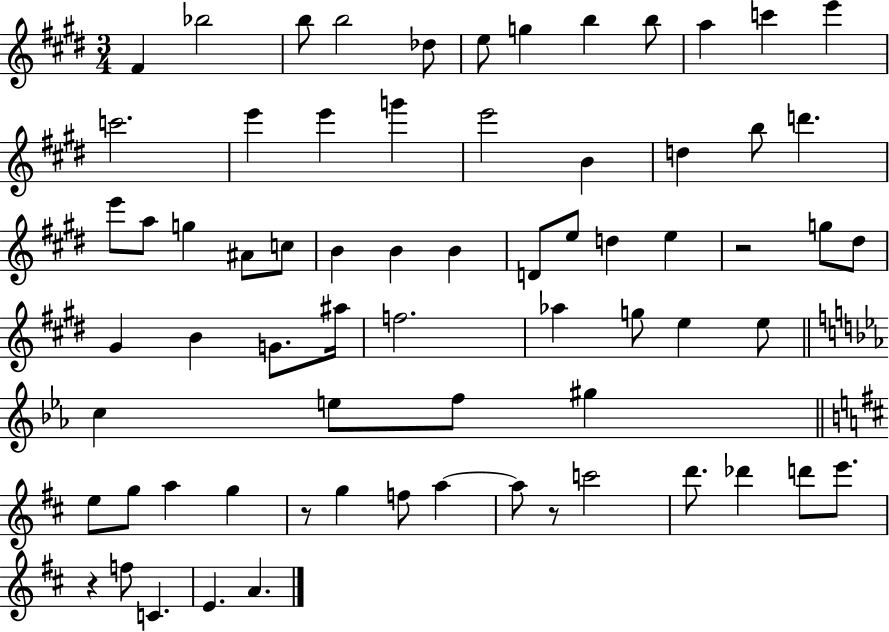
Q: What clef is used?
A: treble